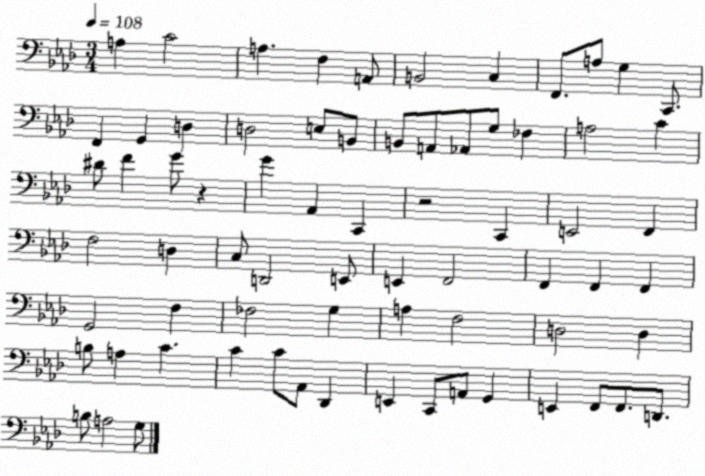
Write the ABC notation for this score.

X:1
T:
M:3/4
L:1/8
Q:1/4=108
K:Ab clef=bass
=A,2 C4 | =A,3 F,2 =A,, | =B,,4 C,2 | F,,3/2 =A, G,2 C,,3/2 |
F,,2 G,,2 =D,2 | =D,4 =E, =B,, | =B,, =A,, _A,, G, _F,2 | =A,4 C2 |
^D F2 G z2 | G2 A,,2 C,,2 | z4 C,,2 | =E,,4 F,,2 |
F,4 =D,2 | C, =D,,4 =E,, | =E,,2 F,,4 | F,,2 F,,2 F,,2 |
G,,4 F,2 | _F,4 G,2 | =A,2 F,4 | =D,4 =D,2 |
=B, =A,2 C3 | C2 C A,, D,,2 | =E,,2 C,, =A,, G,,2 | =E,,2 F,, F,,3/2 =D,,3/2 |
=B, =A,4 G, |]